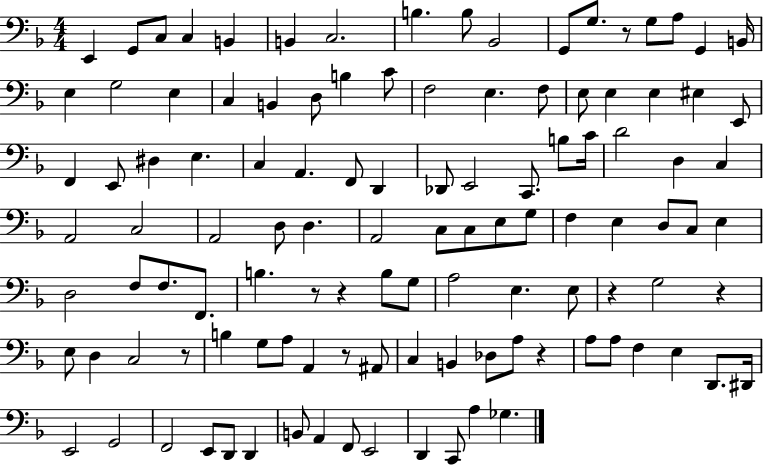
E2/q G2/e C3/e C3/q B2/q B2/q C3/h. B3/q. B3/e Bb2/h G2/e G3/e. R/e G3/e A3/e G2/q B2/s E3/q G3/h E3/q C3/q B2/q D3/e B3/q C4/e F3/h E3/q. F3/e E3/e E3/q E3/q E#3/q E2/e F2/q E2/e D#3/q E3/q. C3/q A2/q. F2/e D2/q Db2/e E2/h C2/e. B3/e C4/s D4/h D3/q C3/q A2/h C3/h A2/h D3/e D3/q. A2/h C3/e C3/e E3/e G3/e F3/q E3/q D3/e C3/e E3/q D3/h F3/e F3/e. F2/e. B3/q. R/e R/q B3/e G3/e A3/h E3/q. E3/e R/q G3/h R/q E3/e D3/q C3/h R/e B3/q G3/e A3/e A2/q R/e A#2/e C3/q B2/q Db3/e A3/e R/q A3/e A3/e F3/q E3/q D2/e. D#2/s E2/h G2/h F2/h E2/e D2/e D2/q B2/e A2/q F2/e E2/h D2/q C2/e A3/q Gb3/q.